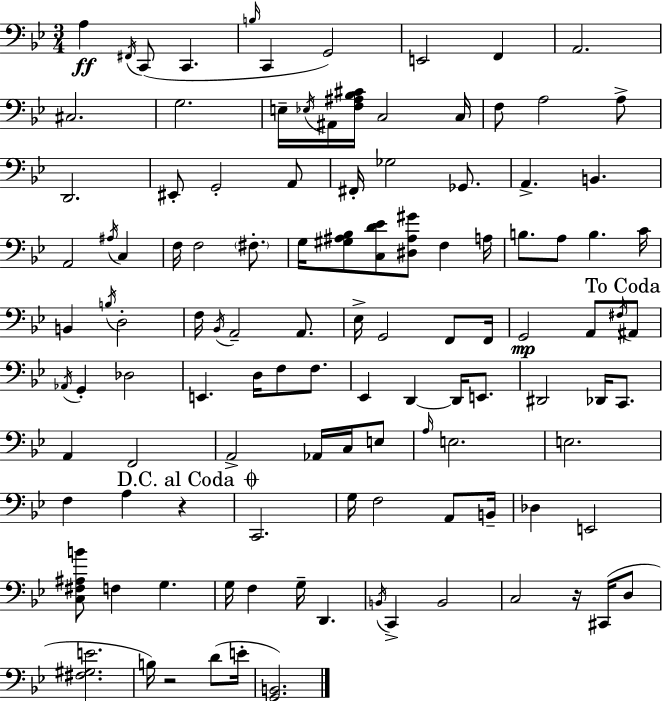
X:1
T:
M:3/4
L:1/8
K:Gm clef=bass
!ff!A,2 {/^F,,/2} (C,, C,,3 | {=B,/2} C,,2 G,,4) | =E,,4 F,,2 | A,,6 |
^C,6 | G,6 | !tenuto!=E,/2 {/_E,/2} ^A,,/2 [F,^A,B,^C]/2 =C,4 =C,/2 | F, A,4 !accent!A, |
D,,6 | .^E,, .G,,4 A,, | .^F,,/2 _G,4 _G,,3/2 | !accent!A,,3 =B,,3 |
A,,4 {/^A,/2} C,2 | F,/2 F,4 .^F,3/2 | G,/2 [^G,^A,B,] [C,DE] [^D,^A,^G] F,2 =A,/2 | =B,3/2 A, =B,3 C/2 |
=B,,2 {/=B,/2} .D,4 | F,/2 {/B,,/2} !tenuto!A,,4 A,,3/2 | !accent!E,/2 G,,4 F,, F,,/2 | !mp!G,,4 A,, {/^F,/2} ^A,, "^To Coda"|
{/_A,,/2} .G,,2 _D,4 | =E,,3 D,/2 F, F,3/2 | E,,2 D,,2- D,,/2 =E,,3/2 | ^D,,4 _D,,/2 C,,3/2 |
A,,2 F,,4 | !accent!A,,4 _A,,/2 C,/2 =E, | {A,/2} =E,6 | =E,6 |
F,2 A,2 z2 "^D.C. al Coda"| !coda!C,,6 | G,/2 F,4 A,, !tenuto!=B,,/2 | _D,2 =E,,4 |
[C,^F,^A,=B] =F,2 G,3 | G,/2 F,2 !tenuto!G,/2 D,,3 | {/=B,,/2} !accent!C,,2 =B,,4 | C,4 z/2 (^C,,/2 D, |
[^F,^G,=E]6 | =B,/2) z4 (D .=E/2 | [G,,=B,,]6) |]